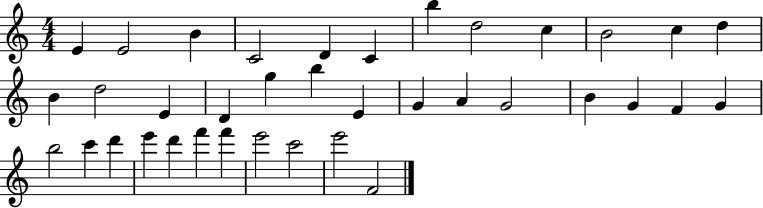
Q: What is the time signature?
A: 4/4